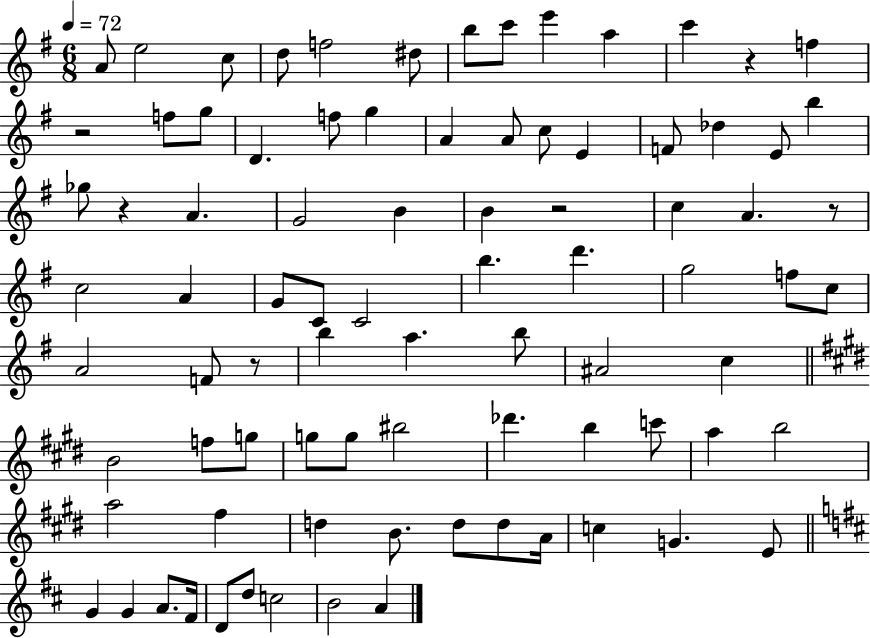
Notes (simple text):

A4/e E5/h C5/e D5/e F5/h D#5/e B5/e C6/e E6/q A5/q C6/q R/q F5/q R/h F5/e G5/e D4/q. F5/e G5/q A4/q A4/e C5/e E4/q F4/e Db5/q E4/e B5/q Gb5/e R/q A4/q. G4/h B4/q B4/q R/h C5/q A4/q. R/e C5/h A4/q G4/e C4/e C4/h B5/q. D6/q. G5/h F5/e C5/e A4/h F4/e R/e B5/q A5/q. B5/e A#4/h C5/q B4/h F5/e G5/e G5/e G5/e B#5/h Db6/q. B5/q C6/e A5/q B5/h A5/h F#5/q D5/q B4/e. D5/e D5/e A4/s C5/q G4/q. E4/e G4/q G4/q A4/e. F#4/s D4/e D5/e C5/h B4/h A4/q